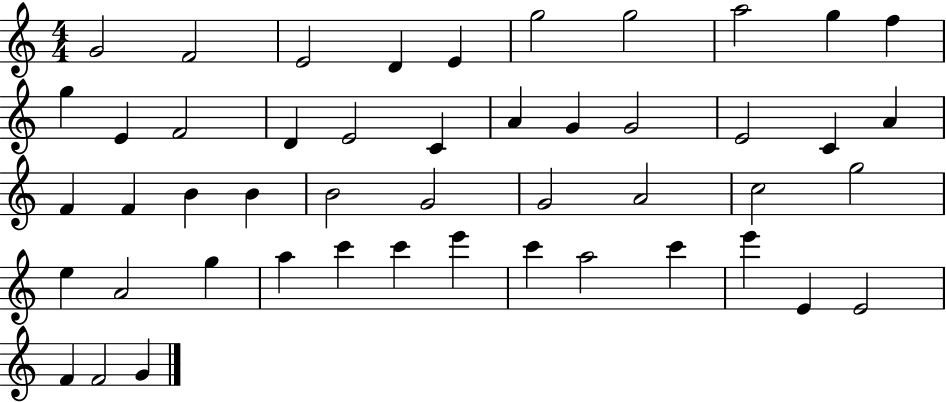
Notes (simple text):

G4/h F4/h E4/h D4/q E4/q G5/h G5/h A5/h G5/q F5/q G5/q E4/q F4/h D4/q E4/h C4/q A4/q G4/q G4/h E4/h C4/q A4/q F4/q F4/q B4/q B4/q B4/h G4/h G4/h A4/h C5/h G5/h E5/q A4/h G5/q A5/q C6/q C6/q E6/q C6/q A5/h C6/q E6/q E4/q E4/h F4/q F4/h G4/q